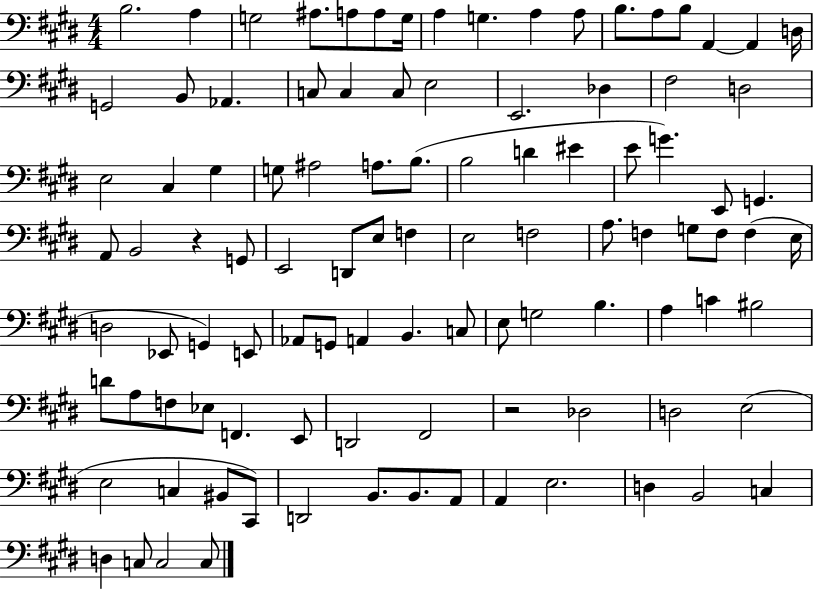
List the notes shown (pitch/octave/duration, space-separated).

B3/h. A3/q G3/h A#3/e. A3/e A3/e G3/s A3/q G3/q. A3/q A3/e B3/e. A3/e B3/e A2/q A2/q D3/s G2/h B2/e Ab2/q. C3/e C3/q C3/e E3/h E2/h. Db3/q F#3/h D3/h E3/h C#3/q G#3/q G3/e A#3/h A3/e. B3/e. B3/h D4/q E#4/q E4/e G4/q. E2/e G2/q. A2/e B2/h R/q G2/e E2/h D2/e E3/e F3/q E3/h F3/h A3/e. F3/q G3/e F3/e F3/q E3/s D3/h Eb2/e G2/q E2/e Ab2/e G2/e A2/q B2/q. C3/e E3/e G3/h B3/q. A3/q C4/q B#3/h D4/e A3/e F3/e Eb3/e F2/q. E2/e D2/h F#2/h R/h Db3/h D3/h E3/h E3/h C3/q B#2/e C#2/e D2/h B2/e. B2/e. A2/e A2/q E3/h. D3/q B2/h C3/q D3/q C3/e C3/h C3/e